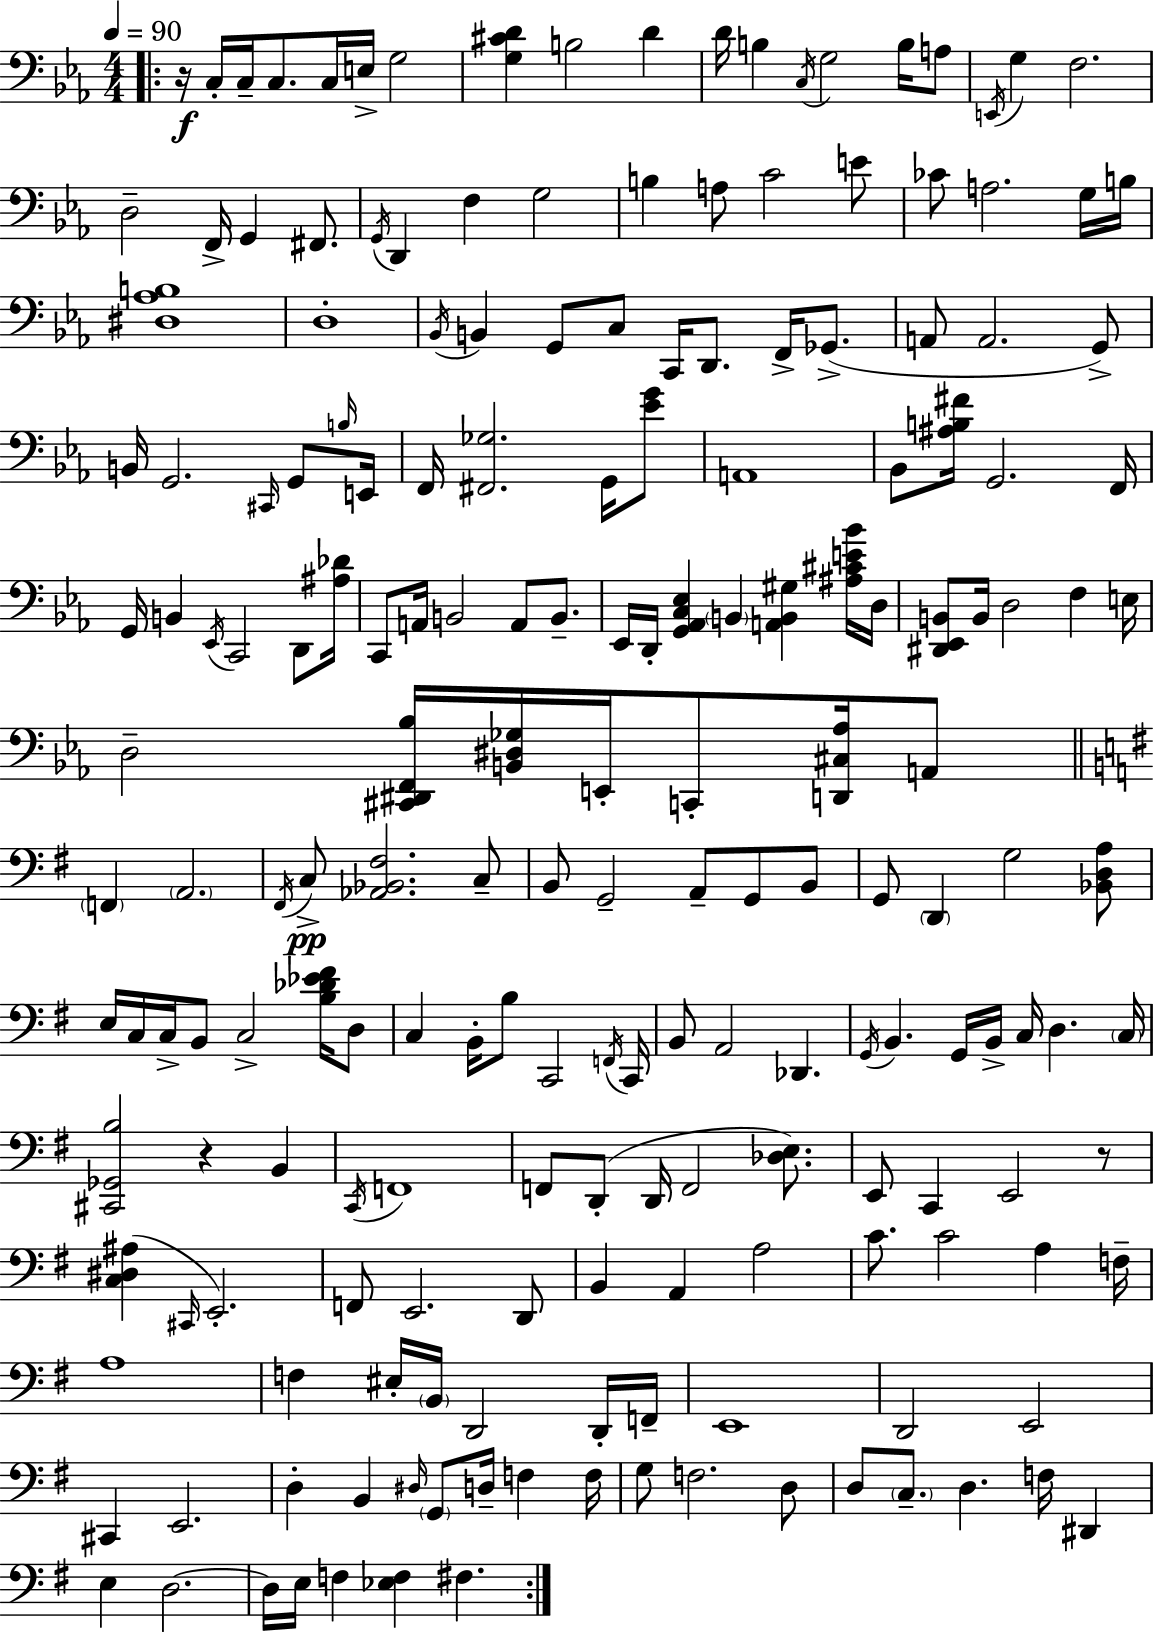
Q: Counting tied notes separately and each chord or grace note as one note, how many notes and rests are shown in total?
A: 192